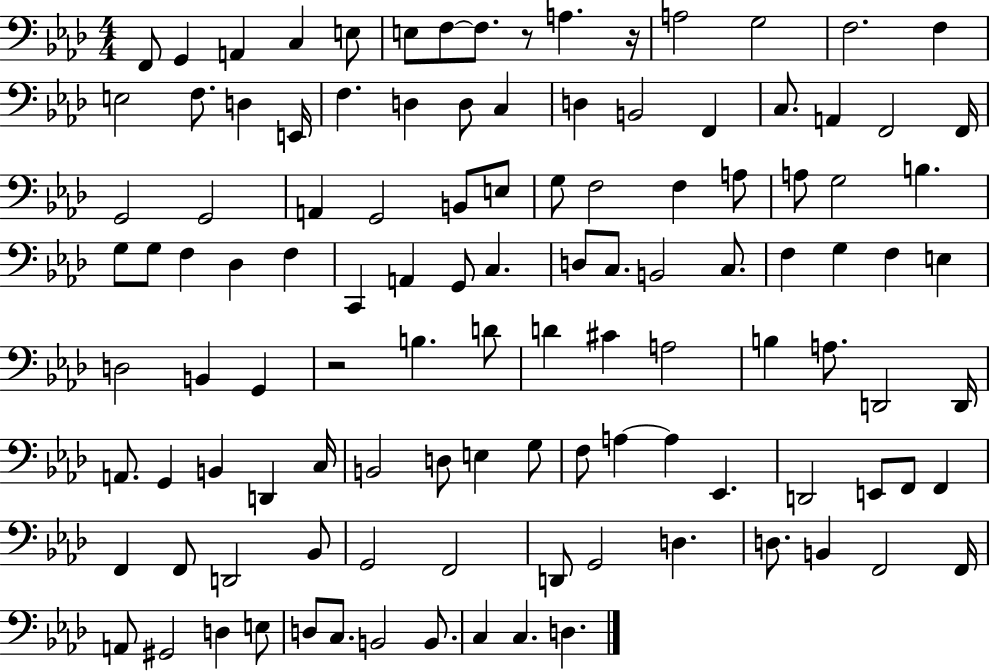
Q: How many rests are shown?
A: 3